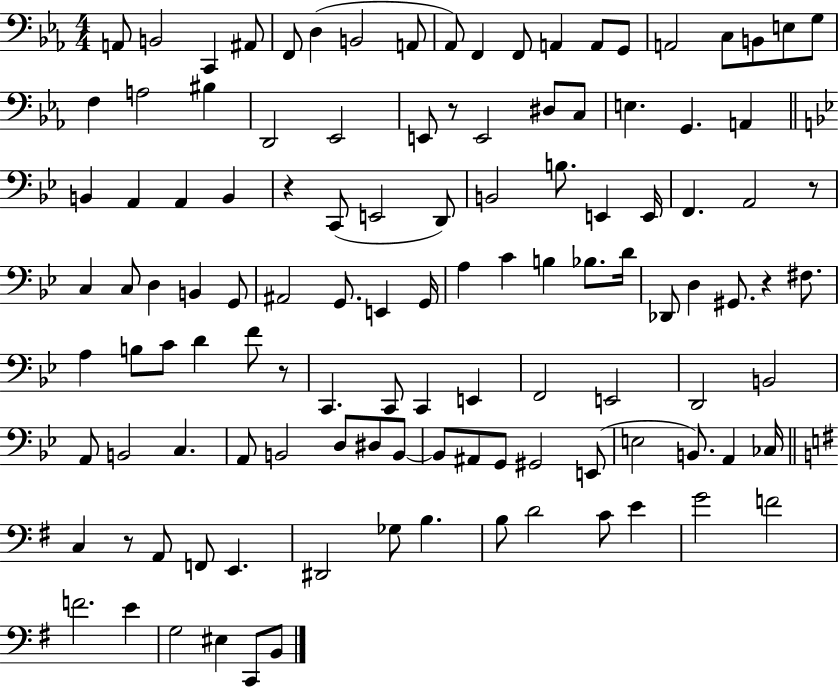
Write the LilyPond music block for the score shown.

{
  \clef bass
  \numericTimeSignature
  \time 4/4
  \key ees \major
  a,8 b,2 c,4 ais,8 | f,8 d4( b,2 a,8 | aes,8) f,4 f,8 a,4 a,8 g,8 | a,2 c8 b,8 e8 g8 | \break f4 a2 bis4 | d,2 ees,2 | e,8 r8 e,2 dis8 c8 | e4. g,4. a,4 | \break \bar "||" \break \key bes \major b,4 a,4 a,4 b,4 | r4 c,8( e,2 d,8) | b,2 b8. e,4 e,16 | f,4. a,2 r8 | \break c4 c8 d4 b,4 g,8 | ais,2 g,8. e,4 g,16 | a4 c'4 b4 bes8. d'16 | des,8 d4 gis,8. r4 fis8. | \break a4 b8 c'8 d'4 f'8 r8 | c,4. c,8 c,4 e,4 | f,2 e,2 | d,2 b,2 | \break a,8 b,2 c4. | a,8 b,2 d8 dis8 b,8~ | b,8 ais,8 g,8 gis,2 e,8( | e2 b,8.) a,4 ces16 | \break \bar "||" \break \key g \major c4 r8 a,8 f,8 e,4. | dis,2 ges8 b4. | b8 d'2 c'8 e'4 | g'2 f'2 | \break f'2. e'4 | g2 eis4 c,8 b,8 | \bar "|."
}